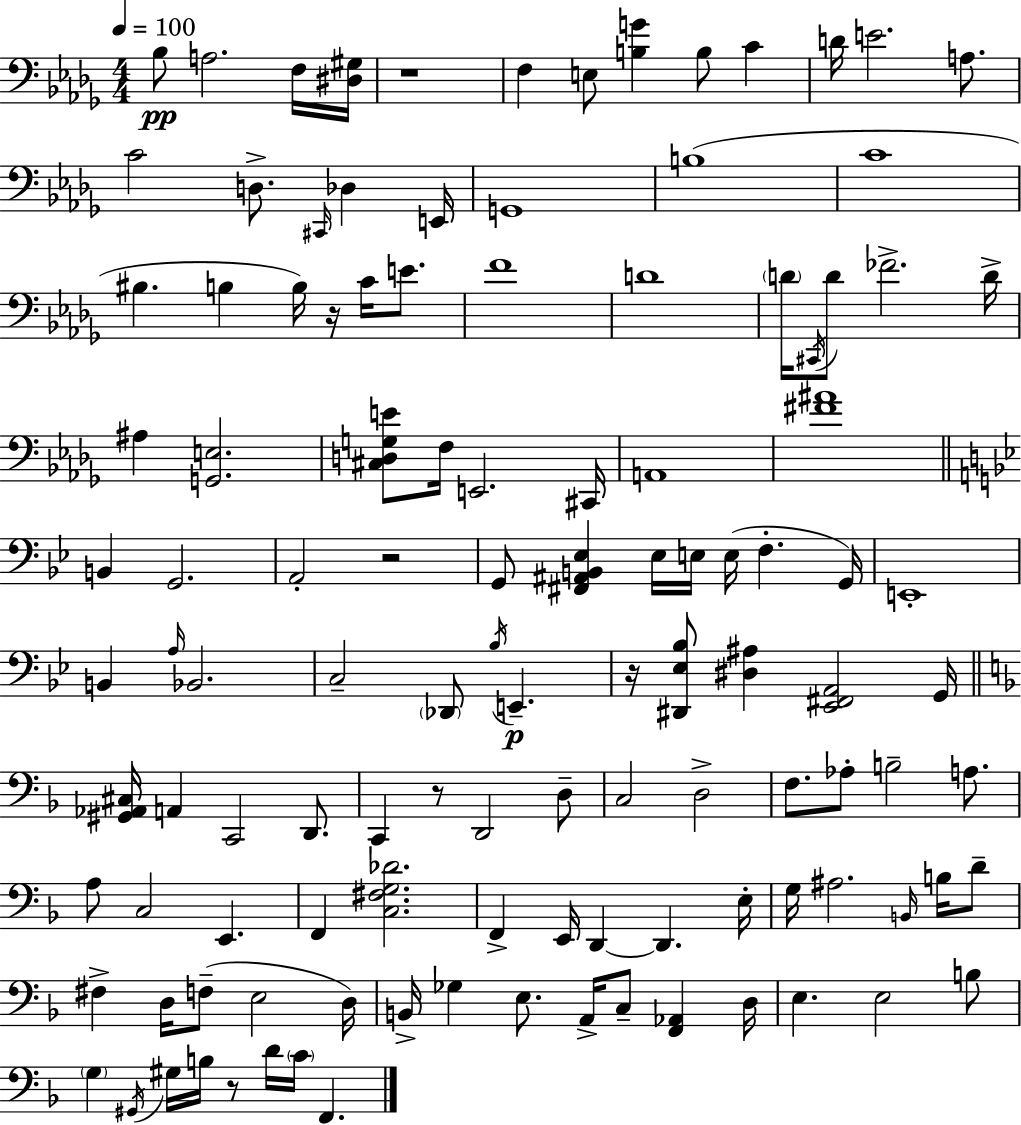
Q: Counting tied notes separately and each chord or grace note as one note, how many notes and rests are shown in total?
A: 118